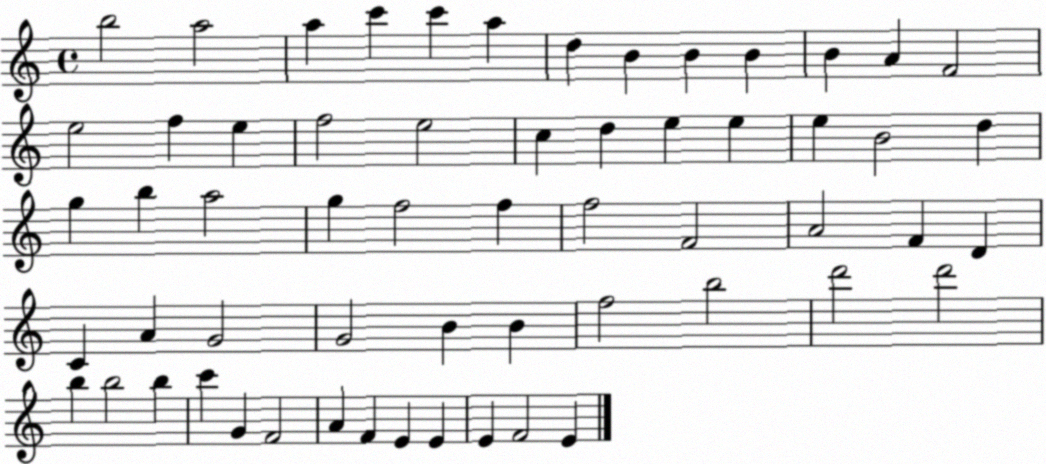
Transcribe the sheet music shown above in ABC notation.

X:1
T:
M:C
L:1/8
K:C
b4 a4 | a2 c'2 c'2 a2 | d2 B2 B2 B2 | B2 A2 F4 |
e4 f2 e2 | f4 e4 | c2 d2 e2 e2 | e2 B4 d2 |
g2 b2 a4 | g2 f4 f2 | f4 F4 | A4 F2 D2 |
C2 A2 G4 | G4 B2 B2 | f4 b4 | d'4 d'4 |
b2 b4 b2 | c'2 G2 F4 | A2 F2 E2 E2 | E2 F4 E2 |]